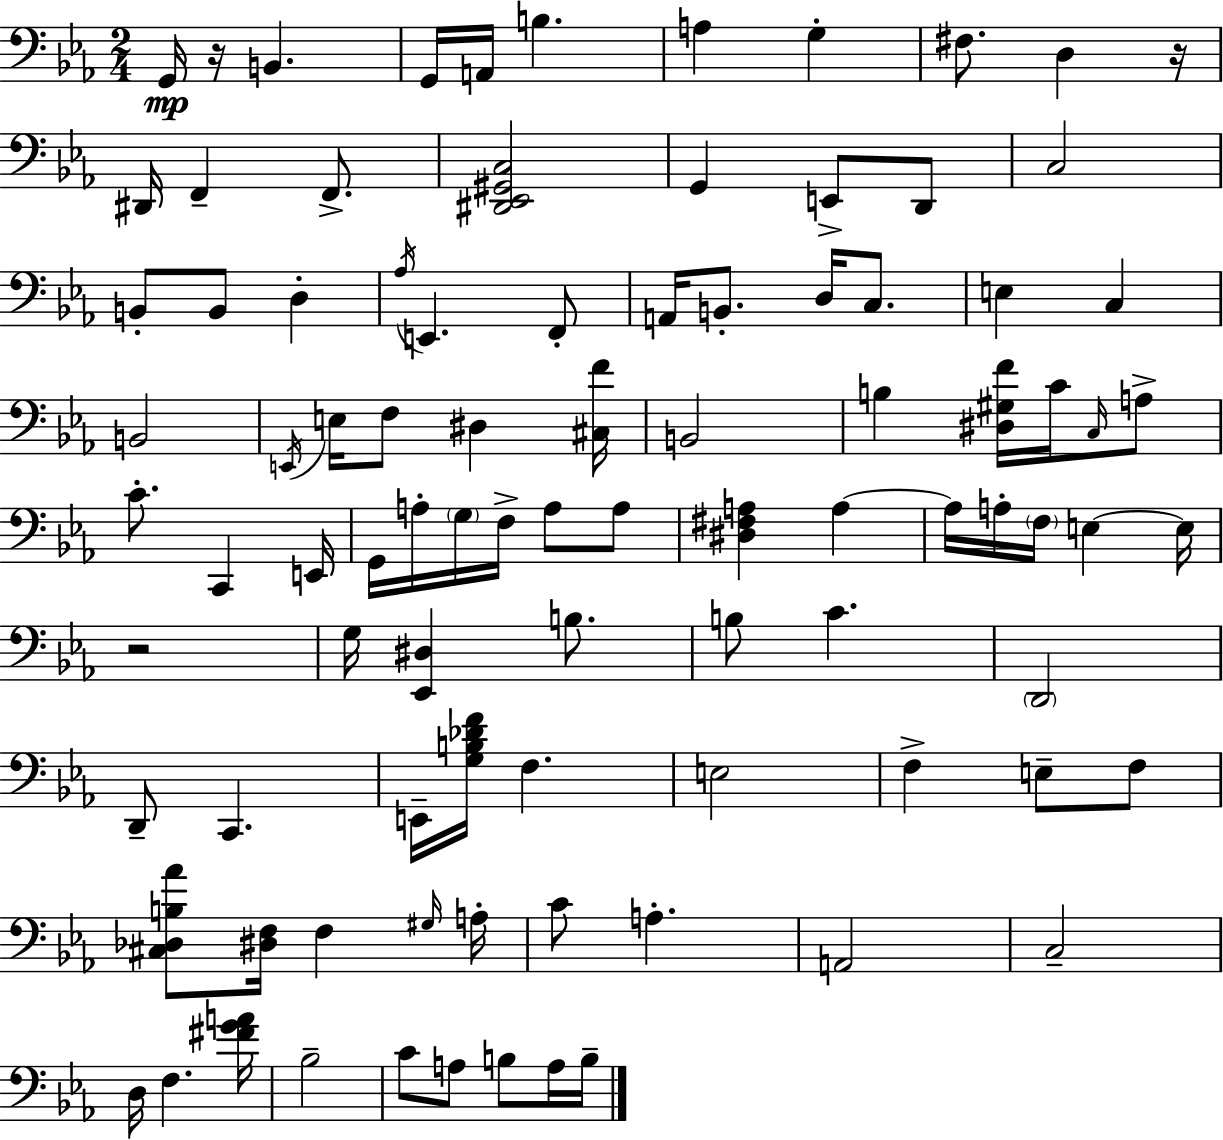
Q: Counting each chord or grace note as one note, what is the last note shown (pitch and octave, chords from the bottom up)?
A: B3